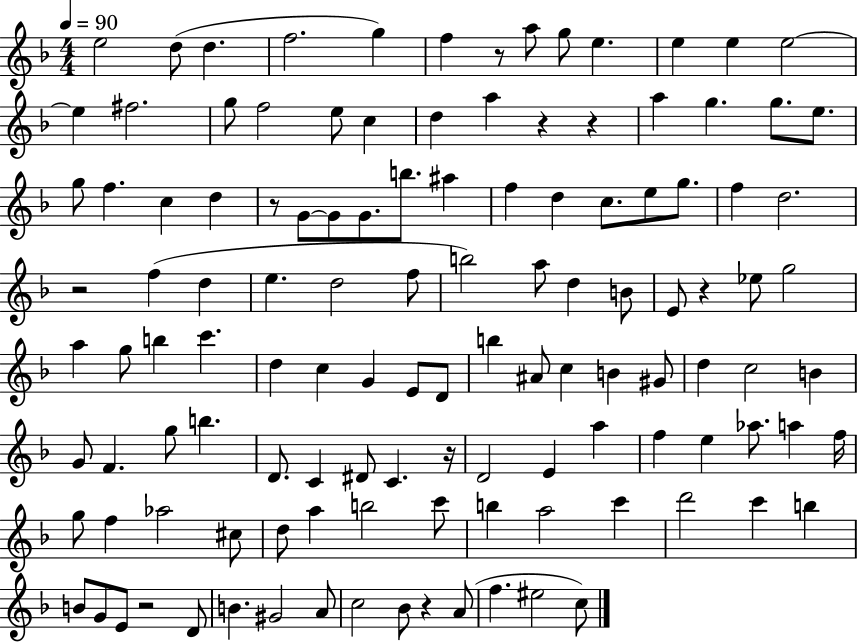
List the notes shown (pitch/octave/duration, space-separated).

E5/h D5/e D5/q. F5/h. G5/q F5/q R/e A5/e G5/e E5/q. E5/q E5/q E5/h E5/q F#5/h. G5/e F5/h E5/e C5/q D5/q A5/q R/q R/q A5/q G5/q. G5/e. E5/e. G5/e F5/q. C5/q D5/q R/e G4/e G4/e G4/e. B5/e. A#5/q F5/q D5/q C5/e. E5/e G5/e. F5/q D5/h. R/h F5/q D5/q E5/q. D5/h F5/e B5/h A5/e D5/q B4/e E4/e R/q Eb5/e G5/h A5/q G5/e B5/q C6/q. D5/q C5/q G4/q E4/e D4/e B5/q A#4/e C5/q B4/q G#4/e D5/q C5/h B4/q G4/e F4/q. G5/e B5/q. D4/e. C4/q D#4/e C4/q. R/s D4/h E4/q A5/q F5/q E5/q Ab5/e. A5/q F5/s G5/e F5/q Ab5/h C#5/e D5/e A5/q B5/h C6/e B5/q A5/h C6/q D6/h C6/q B5/q B4/e G4/e E4/e R/h D4/e B4/q. G#4/h A4/e C5/h Bb4/e R/q A4/e F5/q. E#5/h C5/e